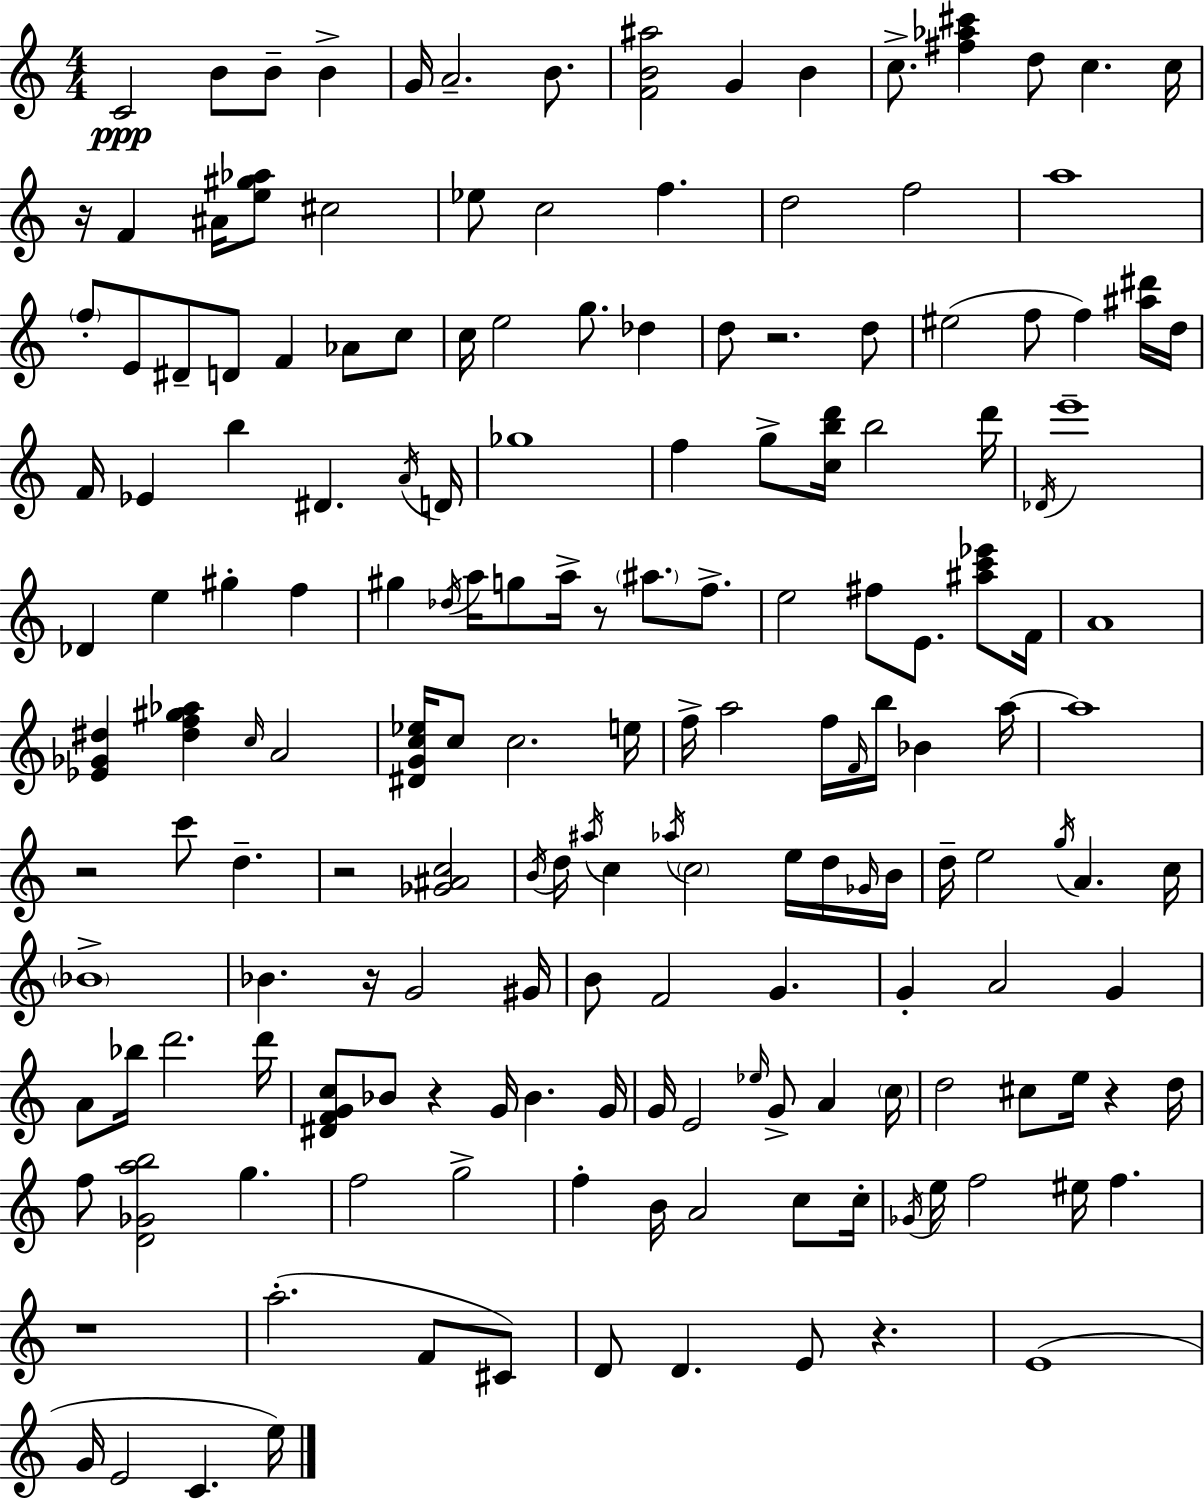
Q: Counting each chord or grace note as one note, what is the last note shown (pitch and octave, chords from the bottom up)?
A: E5